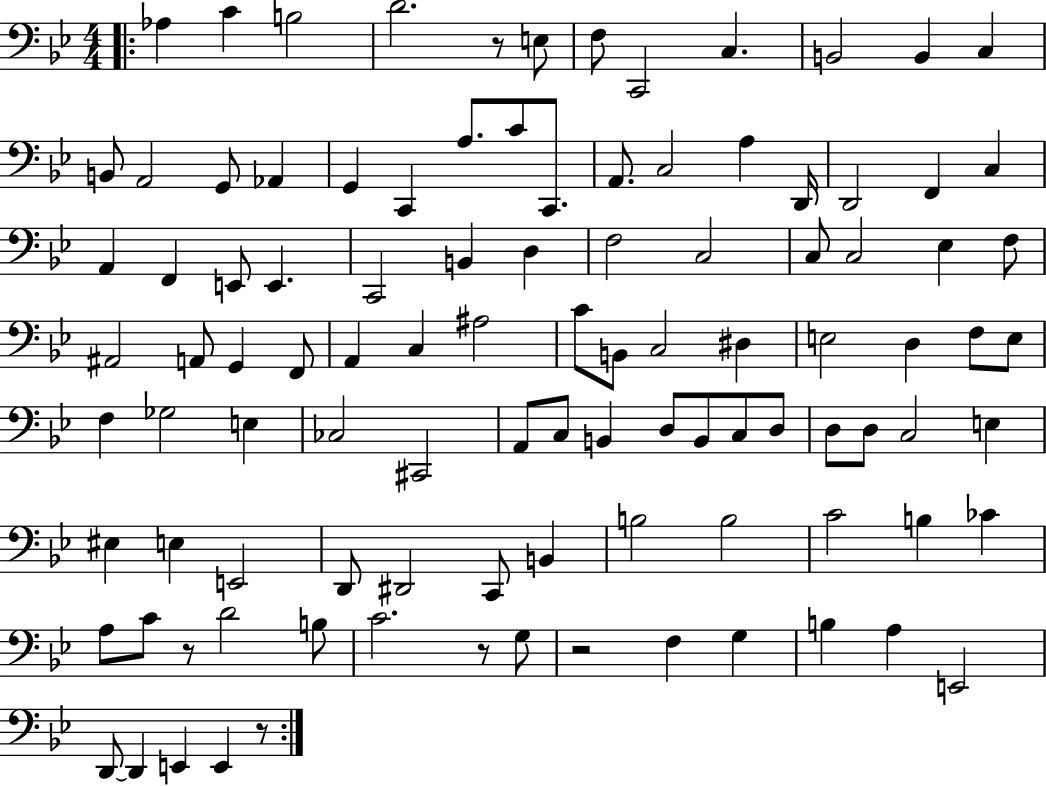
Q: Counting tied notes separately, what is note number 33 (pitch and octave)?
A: B2